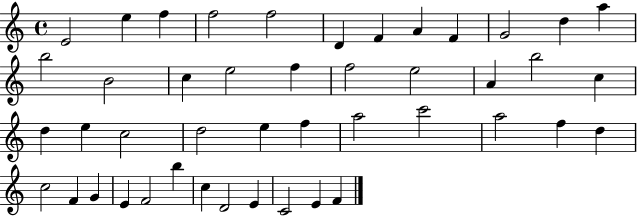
E4/h E5/q F5/q F5/h F5/h D4/q F4/q A4/q F4/q G4/h D5/q A5/q B5/h B4/h C5/q E5/h F5/q F5/h E5/h A4/q B5/h C5/q D5/q E5/q C5/h D5/h E5/q F5/q A5/h C6/h A5/h F5/q D5/q C5/h F4/q G4/q E4/q F4/h B5/q C5/q D4/h E4/q C4/h E4/q F4/q